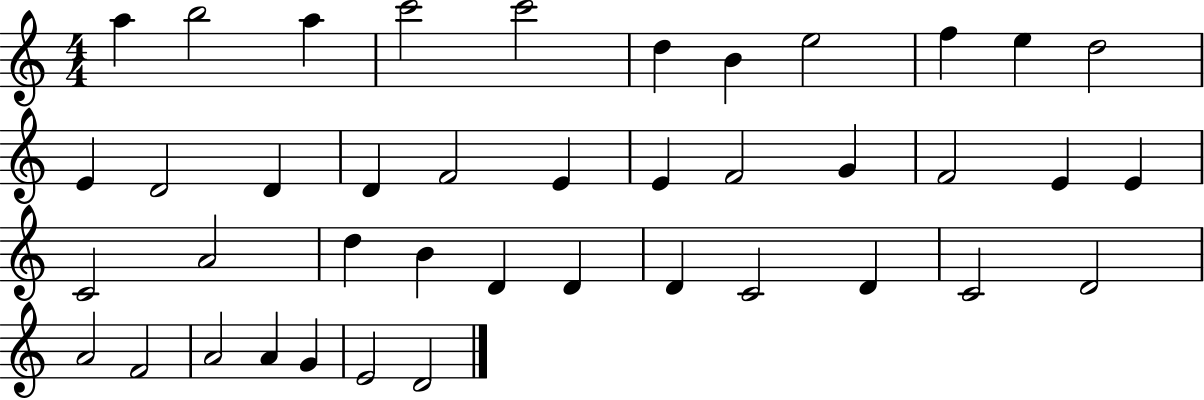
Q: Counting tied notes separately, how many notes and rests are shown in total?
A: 41